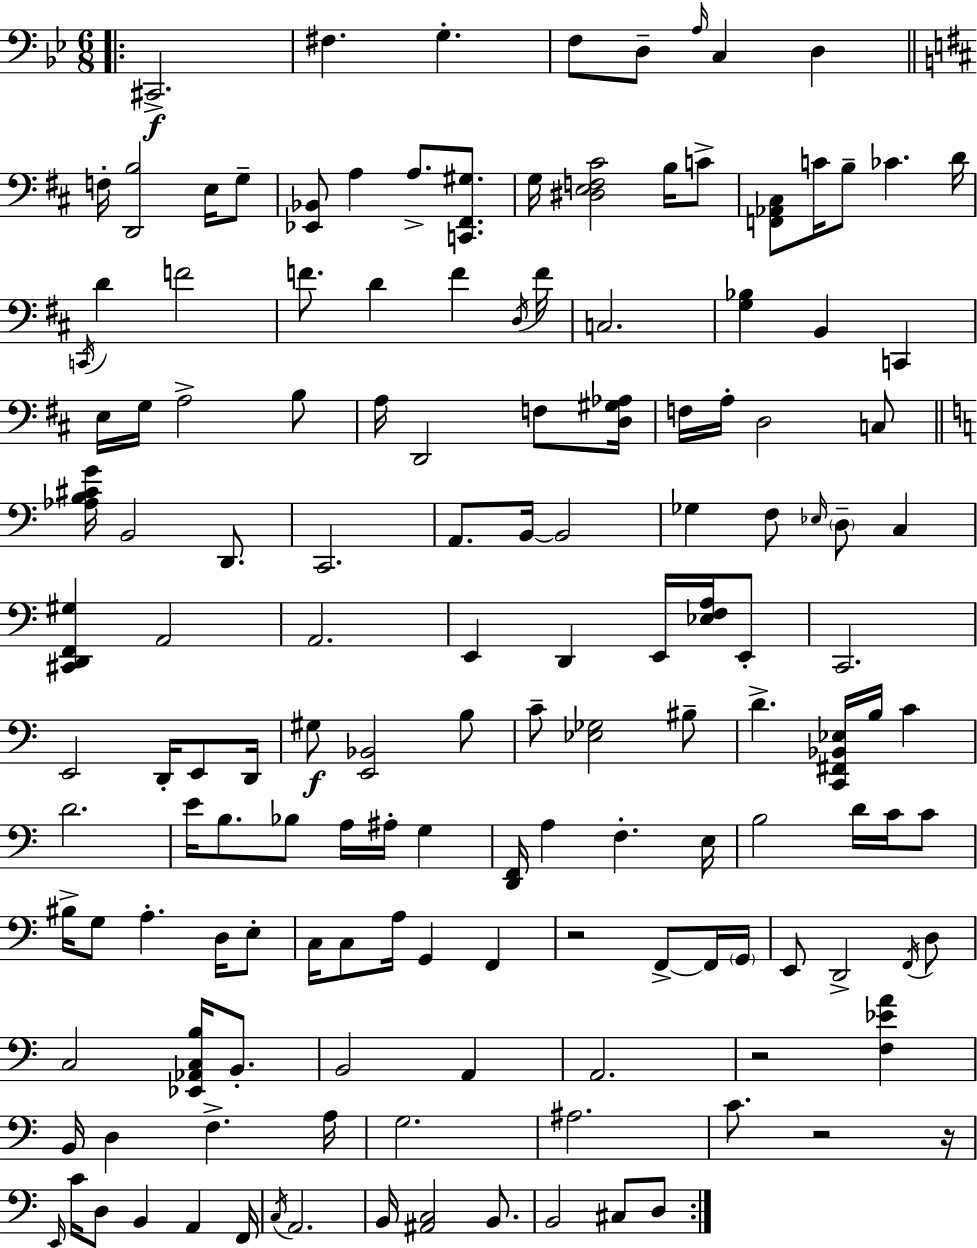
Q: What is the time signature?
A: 6/8